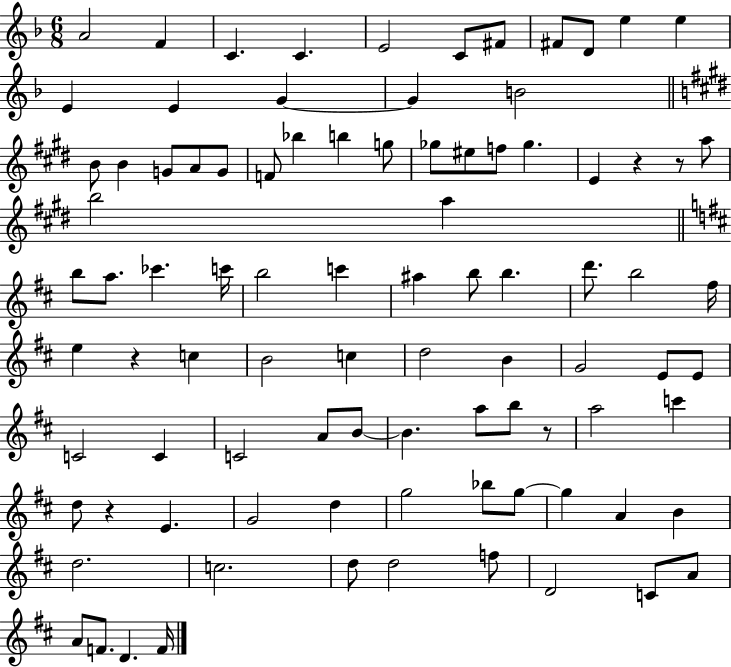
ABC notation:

X:1
T:
M:6/8
L:1/8
K:F
A4 F2 | C3 C3 | E4 C ^F | ^F D e2 e2 |
E2 E2 G2- | G2 =B4 ||
K:E
B B2 =G A =G | =F _b2 =b2 =g | _g ^e =f _g3 | E2 z2 z a |
b4 a2 ||
K:D
b a3/2 _c'3 =c'/2 | b4 =c'2 | ^a2 b b3 | d'3/2 b4 f/2 |
e2 z2 =c2 | B4 =c2 | d4 B2 | G4 E E |
=C4 =C2 | =C4 A B- | B3 a b z | a4 =c'2 |
d z2 E3 | G4 d2 | g4 _b g- | g2 A2 B2 |
d6 | =c6 | d d4 =f | D4 =C A |
A =F3/2 D3 =F/2 |]